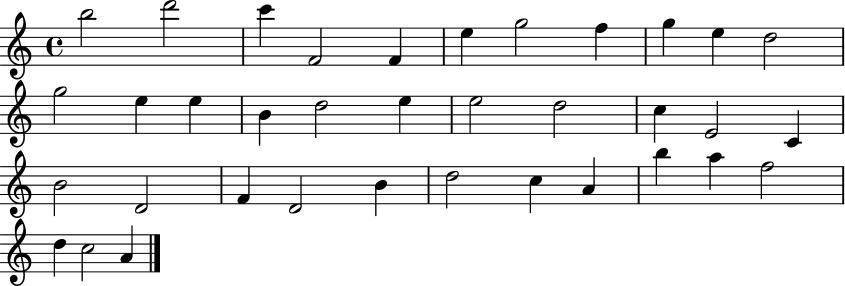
{
  \clef treble
  \time 4/4
  \defaultTimeSignature
  \key c \major
  b''2 d'''2 | c'''4 f'2 f'4 | e''4 g''2 f''4 | g''4 e''4 d''2 | \break g''2 e''4 e''4 | b'4 d''2 e''4 | e''2 d''2 | c''4 e'2 c'4 | \break b'2 d'2 | f'4 d'2 b'4 | d''2 c''4 a'4 | b''4 a''4 f''2 | \break d''4 c''2 a'4 | \bar "|."
}